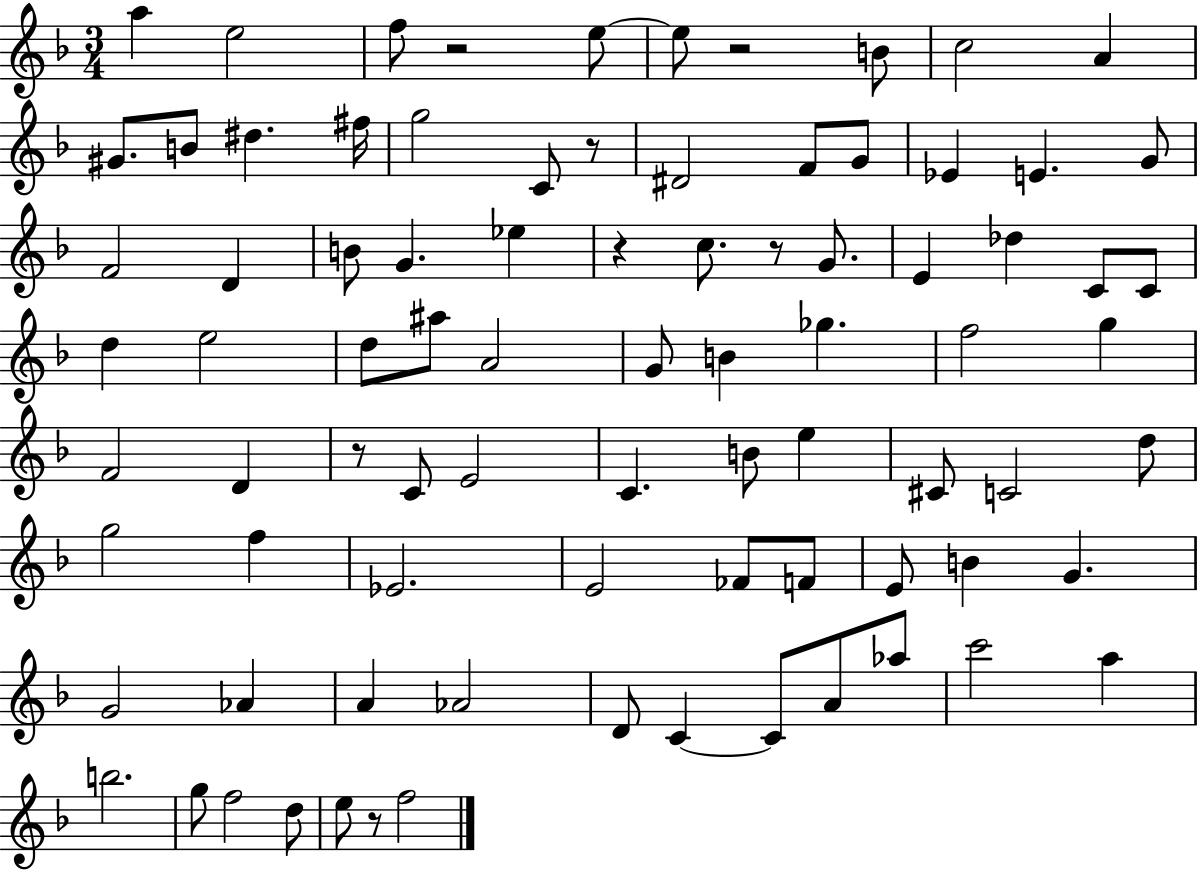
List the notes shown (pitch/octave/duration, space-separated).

A5/q E5/h F5/e R/h E5/e E5/e R/h B4/e C5/h A4/q G#4/e. B4/e D#5/q. F#5/s G5/h C4/e R/e D#4/h F4/e G4/e Eb4/q E4/q. G4/e F4/h D4/q B4/e G4/q. Eb5/q R/q C5/e. R/e G4/e. E4/q Db5/q C4/e C4/e D5/q E5/h D5/e A#5/e A4/h G4/e B4/q Gb5/q. F5/h G5/q F4/h D4/q R/e C4/e E4/h C4/q. B4/e E5/q C#4/e C4/h D5/e G5/h F5/q Eb4/h. E4/h Fb4/e F4/e E4/e B4/q G4/q. G4/h Ab4/q A4/q Ab4/h D4/e C4/q C4/e A4/e Ab5/e C6/h A5/q B5/h. G5/e F5/h D5/e E5/e R/e F5/h